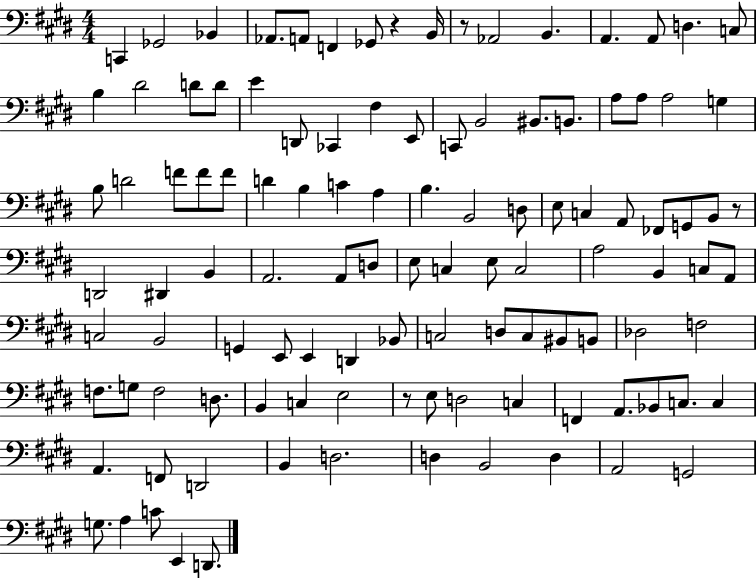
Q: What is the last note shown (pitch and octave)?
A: D2